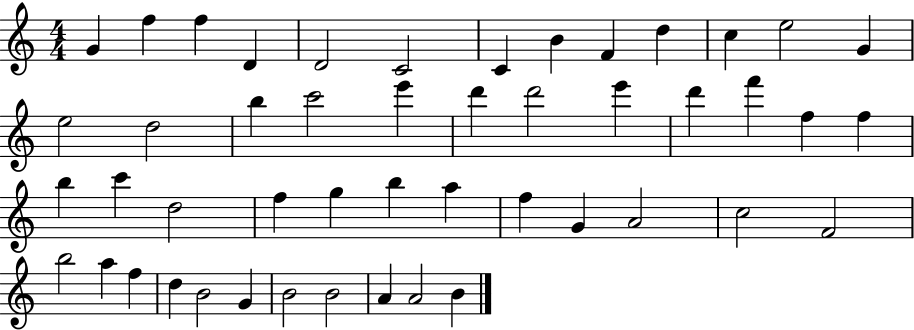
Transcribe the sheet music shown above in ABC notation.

X:1
T:
M:4/4
L:1/8
K:C
G2 f2 f2 D2 | D4 C4 | C2 B2 F2 d2 | c2 e4 G2 |
e4 d4 | b2 c'4 e'2 | d'2 d'4 e'2 | d'2 f'2 f2 f2 |
b2 c'2 d4 | f2 g2 b2 a2 | f2 G2 A4 | c4 F4 |
b4 a2 f2 | d2 B4 G2 | B4 B4 | A2 A4 B2 |]